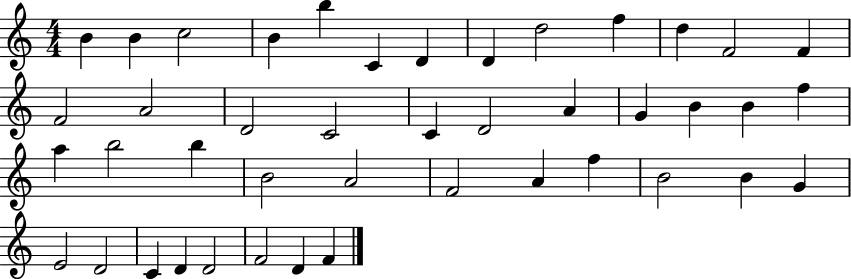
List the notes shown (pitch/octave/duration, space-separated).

B4/q B4/q C5/h B4/q B5/q C4/q D4/q D4/q D5/h F5/q D5/q F4/h F4/q F4/h A4/h D4/h C4/h C4/q D4/h A4/q G4/q B4/q B4/q F5/q A5/q B5/h B5/q B4/h A4/h F4/h A4/q F5/q B4/h B4/q G4/q E4/h D4/h C4/q D4/q D4/h F4/h D4/q F4/q